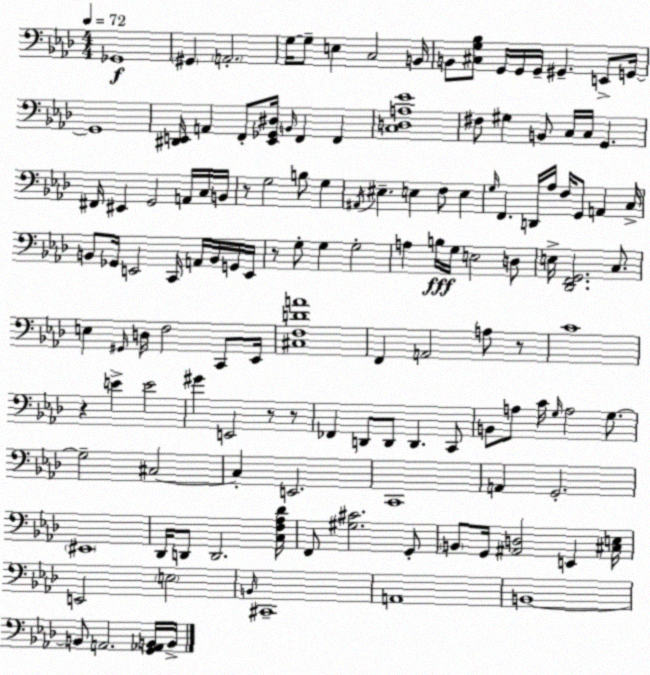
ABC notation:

X:1
T:
M:4/4
L:1/8
Q:1/4=72
K:Fm clef=bass
!f!_G,,8 | ^G,,2 .=A,,6 | G,/2- !tenuto!G, =E,2 C,4 =B,,/2 | =B,, [^C,G,_B,] G,,/2 G,,/2 !tenuto!G,,/2 !tenuto!^G,,3 !accent!=E,, =G,,/2- |
G,,8 | [^D,,=E,,]/2 =A,,2 .F,, [=E,,_G,,^D,]/2 {=B,,/2} F,,2 F,,2 | [C,=D,=A,E]8 | ^F, ^G,2 =B,, C,/2 C,/2 =G,,3 |
^F,,/2 ^E,,2 G,,4 =A,,/2 C,/2 =B,,/2 | z G,4 =B, G,2 | {/^A,,/2} !tenuto!^E,3 =E,2 F, =E,2 | {G,/2} F,,3 =D,,/2 A,/2 F,/2 G,, =A,,2 !accent!C,/2 |
=B,, _G,,/2 =E,,4 C,,/2 =A,,/2 =B,,/2 =G,,/2 =E,,/2 | z .G, G,2 .G,4 | =A,2 !fff!=B,/2 G,/2 =E,4 =D, | !accent!=E,/2 [D,,F,,G,,]6 C,3/2 |
=E,2 {^G,,/2} =D,/2 F,4 C,, _E,,/2 | [^C,F,=D=A]8 | F,,2 =A,,4 =A, z | C8 |
z2 !accent!=E2 =E4 | ^G2 =E,,4 z z | _F,,2 =D,, =D,, =D,,3 C,, | =B,, =A, C/2 {G,/2} =A,4 G,3/2- |
!tenuto!G,4 ^C,4- | .^C,2 =E,,6 | C,,8 | =A,,2 .G,,6 |
^E,,8 | D,,/2 =D,, =D,,6 [C,F,A,_D]/2 | F,, [^G,^C]6 .=G,, | =B,, G,,/2 [^A,,=D,]4 =E,,2 [^C,=E,]/2 |
=E,,4 =E,4 | {=B,,/2} !tenuto!^C,,8 | =A,,8 | =B,,8- |
=B,, =A,,6 [G,,_A,,=B,,]/2 !accent!=B,,/2 |]